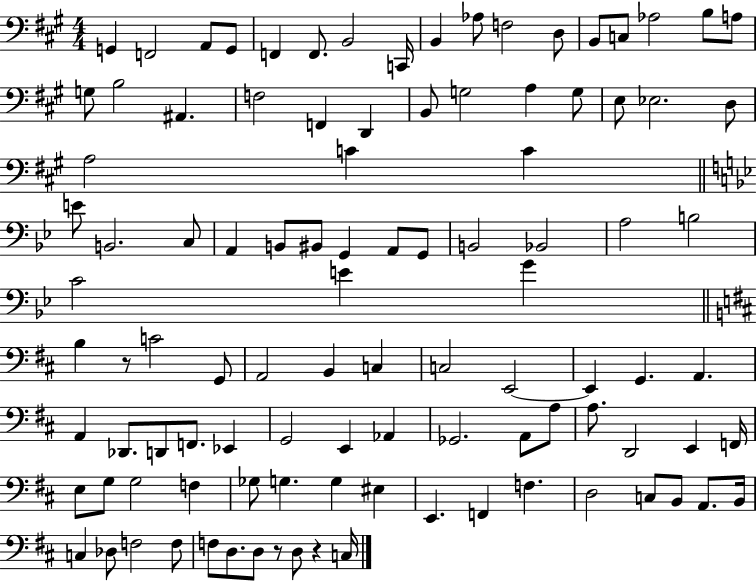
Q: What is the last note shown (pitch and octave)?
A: C3